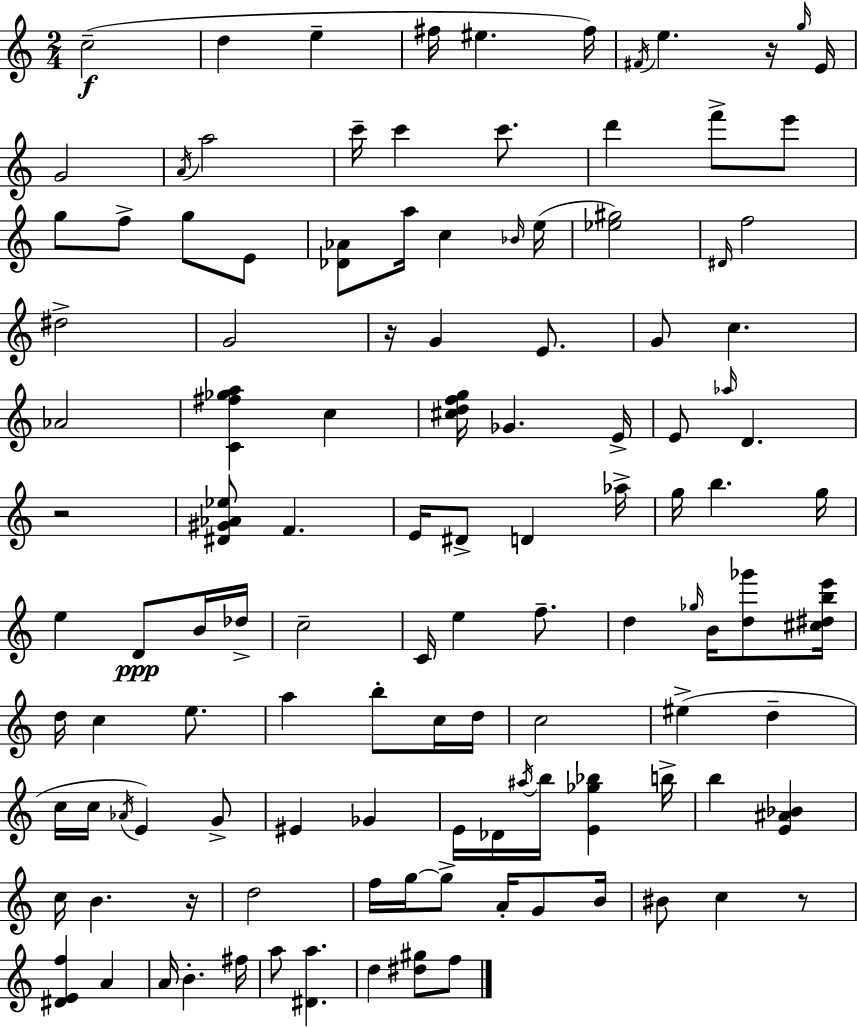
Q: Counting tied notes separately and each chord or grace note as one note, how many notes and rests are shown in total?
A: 119